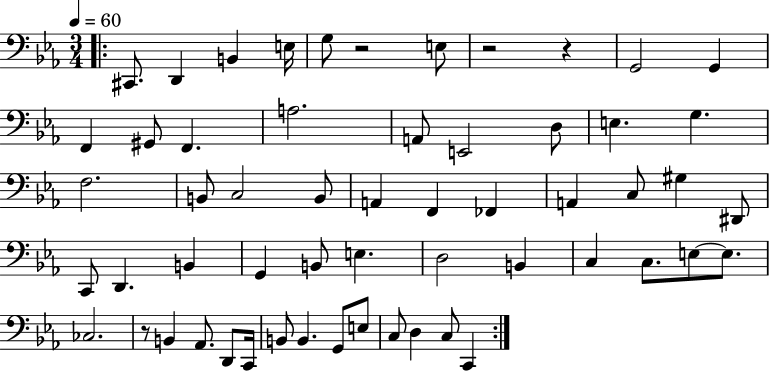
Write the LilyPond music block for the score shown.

{
  \clef bass
  \numericTimeSignature
  \time 3/4
  \key ees \major
  \tempo 4 = 60
  \repeat volta 2 { \bar ".|:" cis,8. d,4 b,4 e16 | g8 r2 e8 | r2 r4 | g,2 g,4 | \break f,4 gis,8 f,4. | a2. | a,8 e,2 d8 | e4. g4. | \break f2. | b,8 c2 b,8 | a,4 f,4 fes,4 | a,4 c8 gis4 dis,8 | \break c,8 d,4. b,4 | g,4 b,8 e4. | d2 b,4 | c4 c8. e8~ e8. | \break ces2. | r8 b,4 aes,8. d,8 c,16 | b,8 b,4. g,8 e8 | c8 d4 c8 c,4 | \break }
}